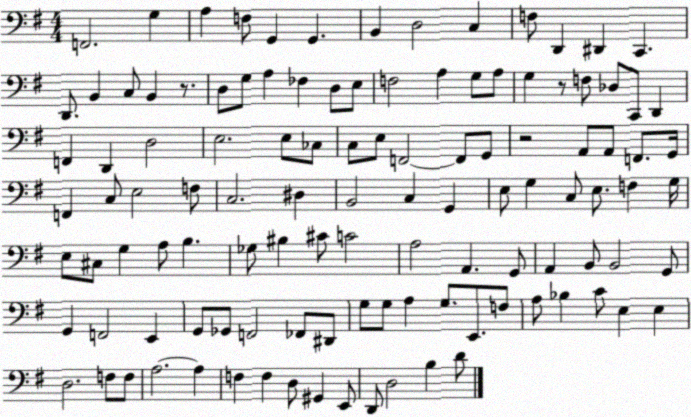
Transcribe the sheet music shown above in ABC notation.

X:1
T:
M:4/4
L:1/8
K:G clef=bass
=F,,6 G,2 | A,2 =F, G,,2 G,,3 | B,,2 D,4 C,2 | =F, D,,2 ^D,,2 C,,3 |
D,,3/2 B,,2 C, B,,2 z3/2 | D, G, A,2 _F,2 D, E, | =F,4 A,2 G, A, | G,2 z =F, _D, C,, =D,,2 |
=F,,2 D,,2 D,4 | E,6 E, _C, | C, E, =F,,4- =F,, G,, | z4 A,, A,, =F,,3/2 G,,/2 |
=F,,2 C, E,4 =F, | C,6 ^D,2 | B,,4 C,2 G,,2 | E, G,2 C, E,3/2 =F,2 G,/2 |
E, ^C, G,2 A, B,3 | _G, ^B,2 ^C =C4 | A,4 A,,3 G,, | A,,2 B,, B,,4 G,, |
G,,2 =F,,4 E,,2 | G,, _G,, =F,,4 _F,, ^D,, | G, G, A,2 G,3/2 E,,3/2 =F, | A, _B,2 C E,2 E,2 |
D,6 =F, =F, | A,6- A,2 | =F,2 =F,2 D, ^G,,2 E,, | D,, D,4 B,2 D |]